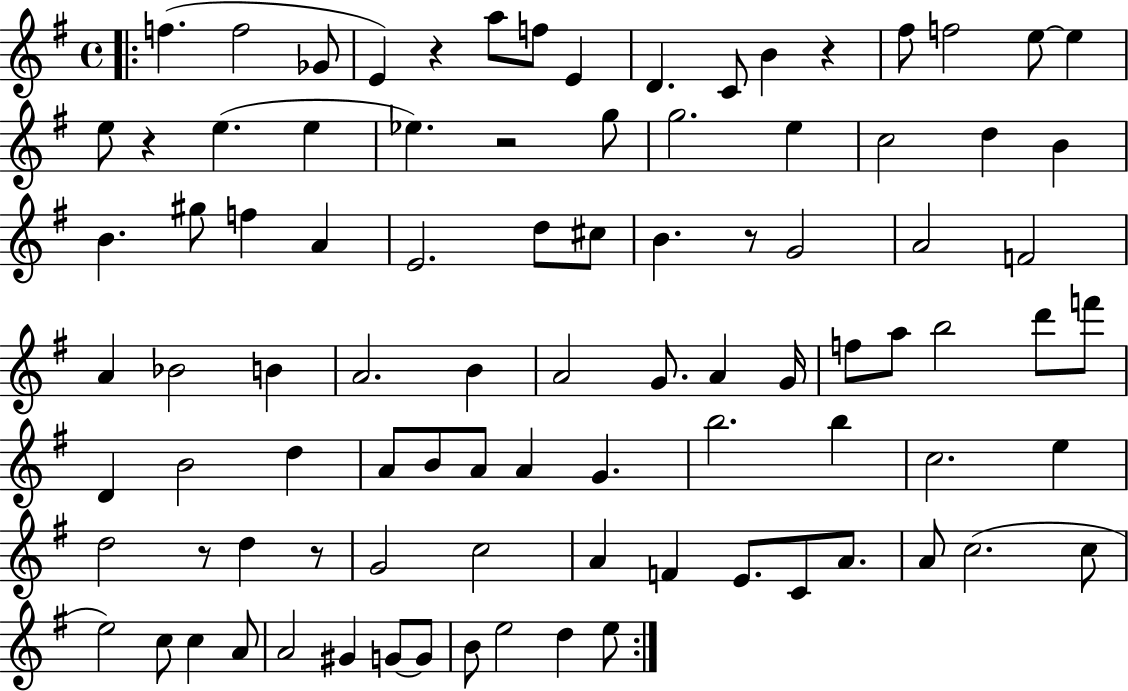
F5/q. F5/h Gb4/e E4/q R/q A5/e F5/e E4/q D4/q. C4/e B4/q R/q F#5/e F5/h E5/e E5/q E5/e R/q E5/q. E5/q Eb5/q. R/h G5/e G5/h. E5/q C5/h D5/q B4/q B4/q. G#5/e F5/q A4/q E4/h. D5/e C#5/e B4/q. R/e G4/h A4/h F4/h A4/q Bb4/h B4/q A4/h. B4/q A4/h G4/e. A4/q G4/s F5/e A5/e B5/h D6/e F6/e D4/q B4/h D5/q A4/e B4/e A4/e A4/q G4/q. B5/h. B5/q C5/h. E5/q D5/h R/e D5/q R/e G4/h C5/h A4/q F4/q E4/e. C4/e A4/e. A4/e C5/h. C5/e E5/h C5/e C5/q A4/e A4/h G#4/q G4/e G4/e B4/e E5/h D5/q E5/e